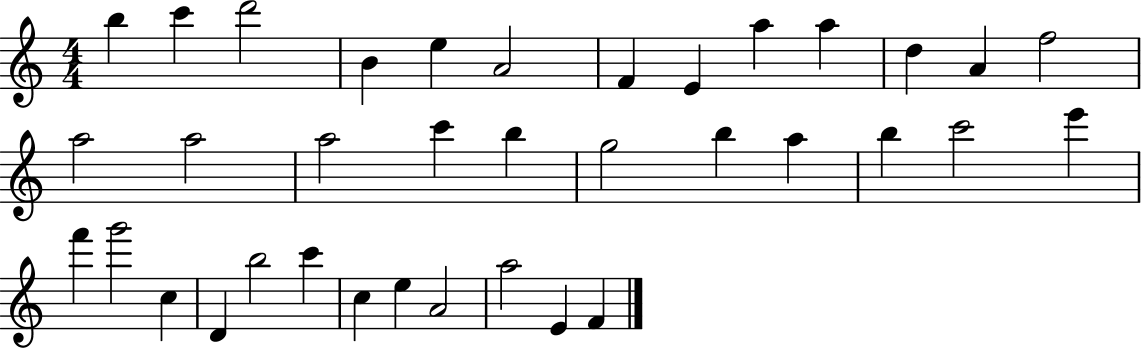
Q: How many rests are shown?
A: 0